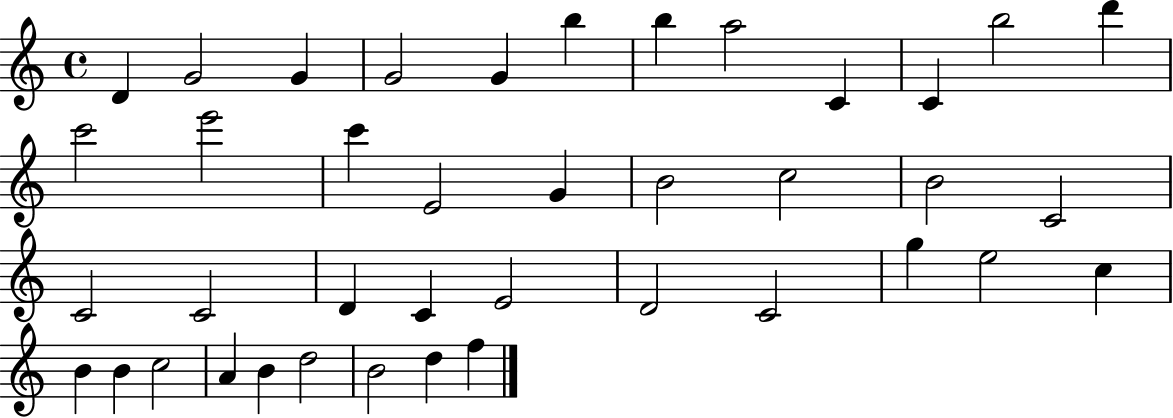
D4/q G4/h G4/q G4/h G4/q B5/q B5/q A5/h C4/q C4/q B5/h D6/q C6/h E6/h C6/q E4/h G4/q B4/h C5/h B4/h C4/h C4/h C4/h D4/q C4/q E4/h D4/h C4/h G5/q E5/h C5/q B4/q B4/q C5/h A4/q B4/q D5/h B4/h D5/q F5/q